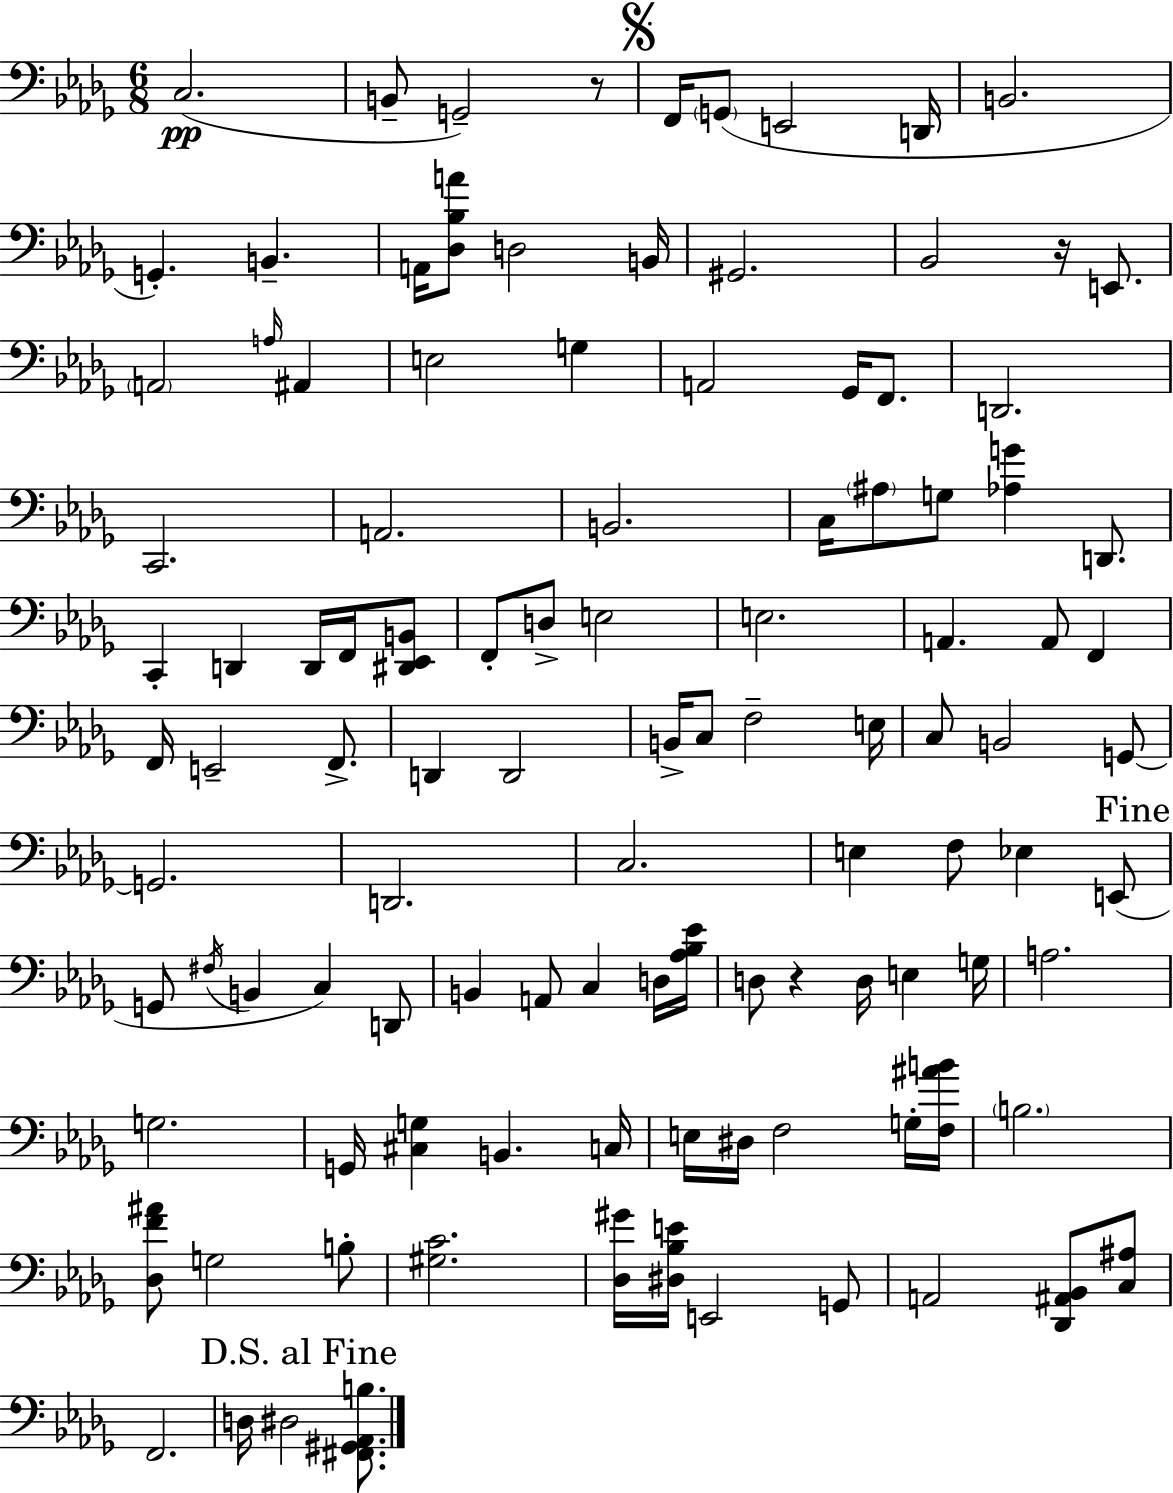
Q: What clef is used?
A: bass